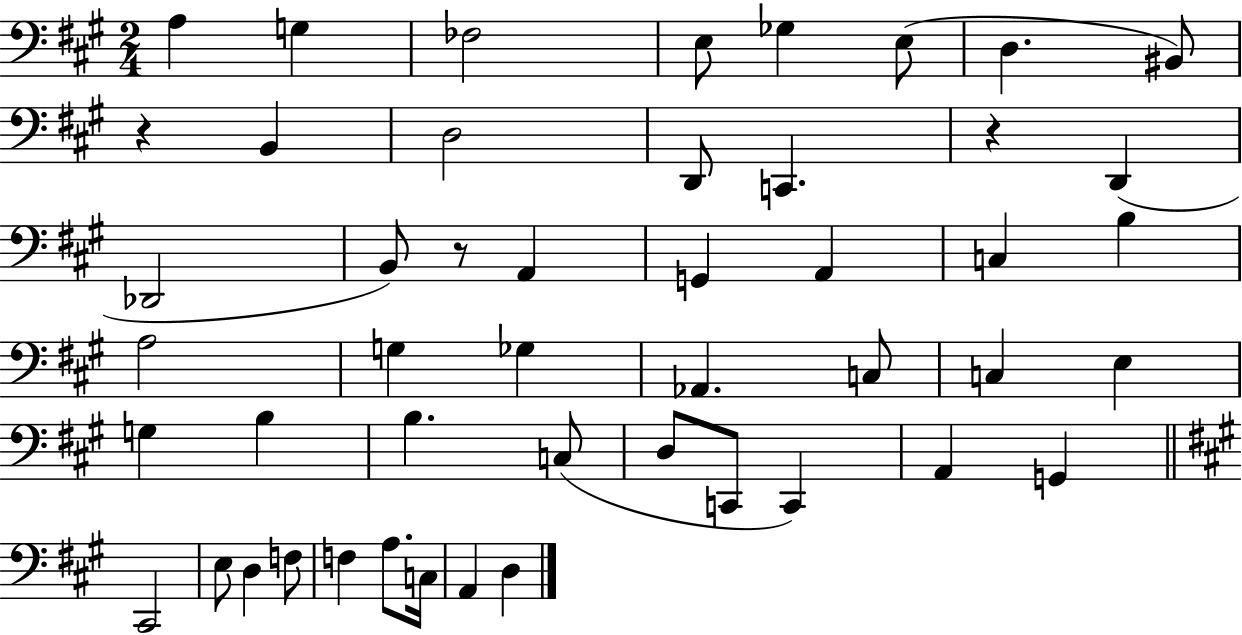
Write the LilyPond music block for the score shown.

{
  \clef bass
  \numericTimeSignature
  \time 2/4
  \key a \major
  a4 g4 | fes2 | e8 ges4 e8( | d4. bis,8) | \break r4 b,4 | d2 | d,8 c,4. | r4 d,4( | \break des,2 | b,8) r8 a,4 | g,4 a,4 | c4 b4 | \break a2 | g4 ges4 | aes,4. c8 | c4 e4 | \break g4 b4 | b4. c8( | d8 c,8 c,4) | a,4 g,4 | \break \bar "||" \break \key a \major cis,2 | e8 d4 f8 | f4 a8. c16 | a,4 d4 | \break \bar "|."
}